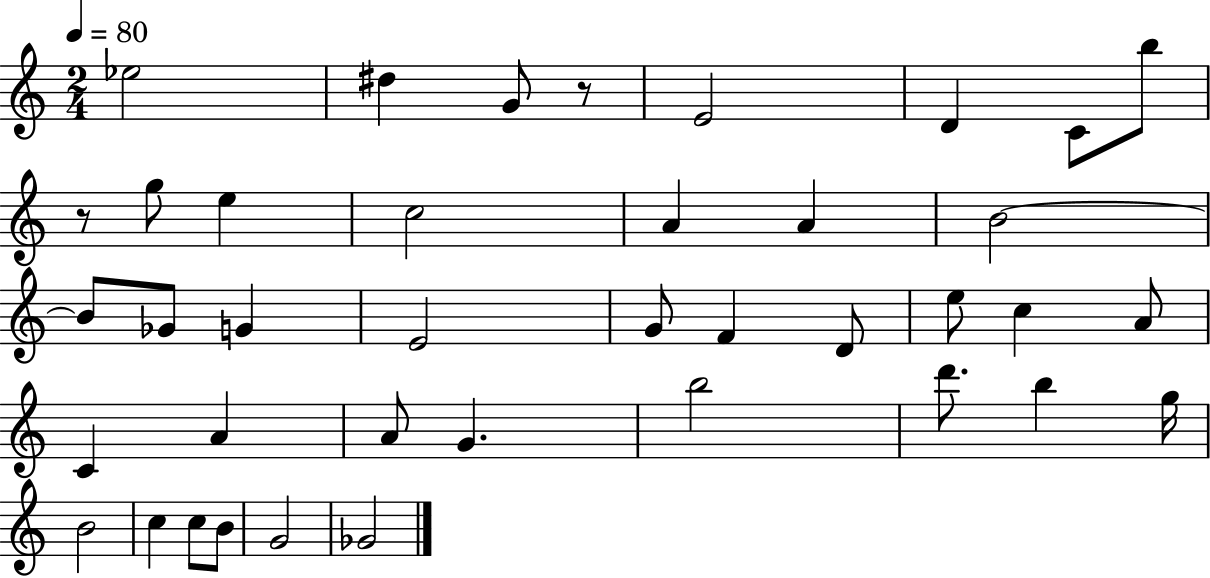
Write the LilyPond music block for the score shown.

{
  \clef treble
  \numericTimeSignature
  \time 2/4
  \key c \major
  \tempo 4 = 80
  ees''2 | dis''4 g'8 r8 | e'2 | d'4 c'8 b''8 | \break r8 g''8 e''4 | c''2 | a'4 a'4 | b'2~ | \break b'8 ges'8 g'4 | e'2 | g'8 f'4 d'8 | e''8 c''4 a'8 | \break c'4 a'4 | a'8 g'4. | b''2 | d'''8. b''4 g''16 | \break b'2 | c''4 c''8 b'8 | g'2 | ges'2 | \break \bar "|."
}